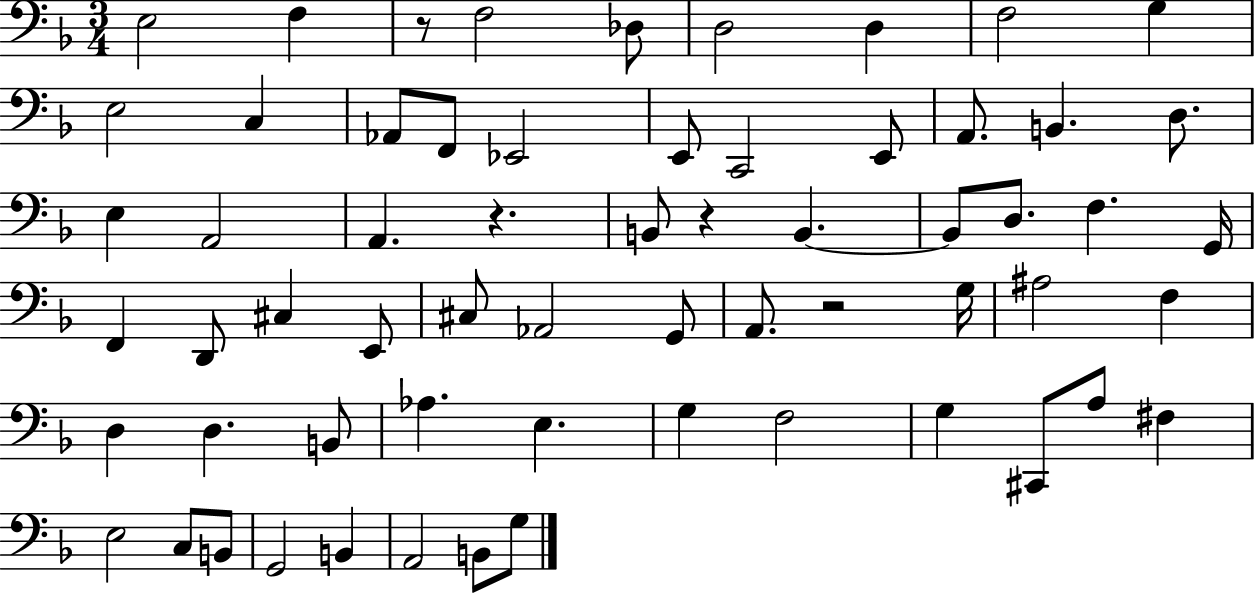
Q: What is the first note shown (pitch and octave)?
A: E3